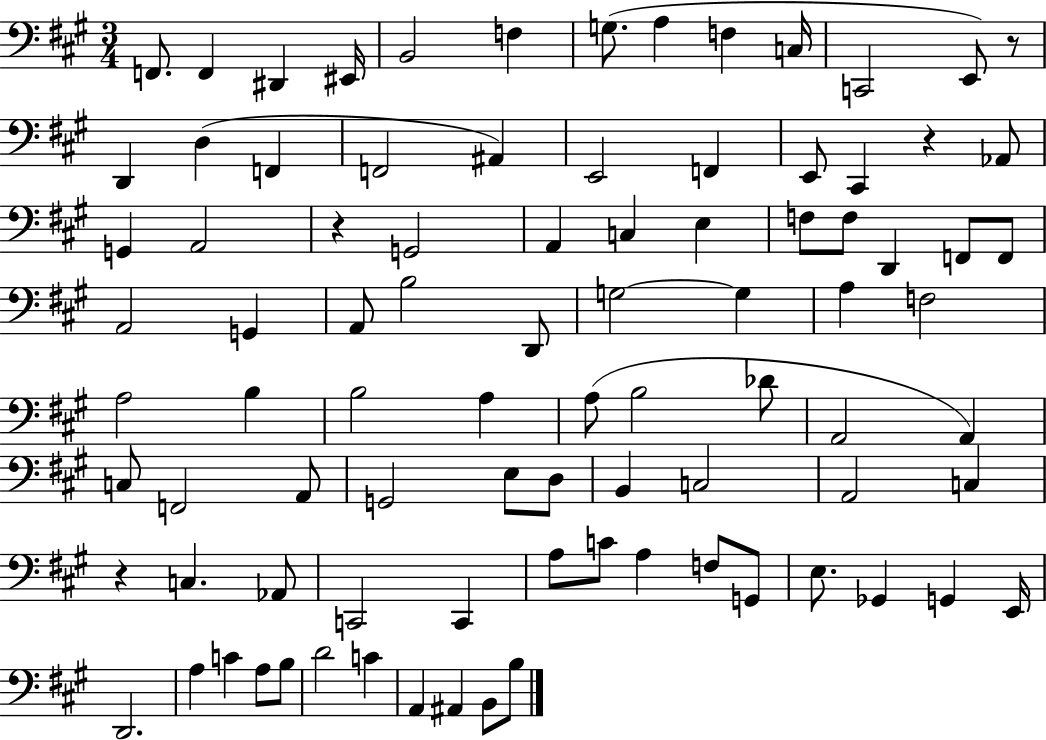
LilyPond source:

{
  \clef bass
  \numericTimeSignature
  \time 3/4
  \key a \major
  f,8. f,4 dis,4 eis,16 | b,2 f4 | g8.( a4 f4 c16 | c,2 e,8) r8 | \break d,4 d4( f,4 | f,2 ais,4) | e,2 f,4 | e,8 cis,4 r4 aes,8 | \break g,4 a,2 | r4 g,2 | a,4 c4 e4 | f8 f8 d,4 f,8 f,8 | \break a,2 g,4 | a,8 b2 d,8 | g2~ g4 | a4 f2 | \break a2 b4 | b2 a4 | a8( b2 des'8 | a,2 a,4) | \break c8 f,2 a,8 | g,2 e8 d8 | b,4 c2 | a,2 c4 | \break r4 c4. aes,8 | c,2 c,4 | a8 c'8 a4 f8 g,8 | e8. ges,4 g,4 e,16 | \break d,2. | a4 c'4 a8 b8 | d'2 c'4 | a,4 ais,4 b,8 b8 | \break \bar "|."
}